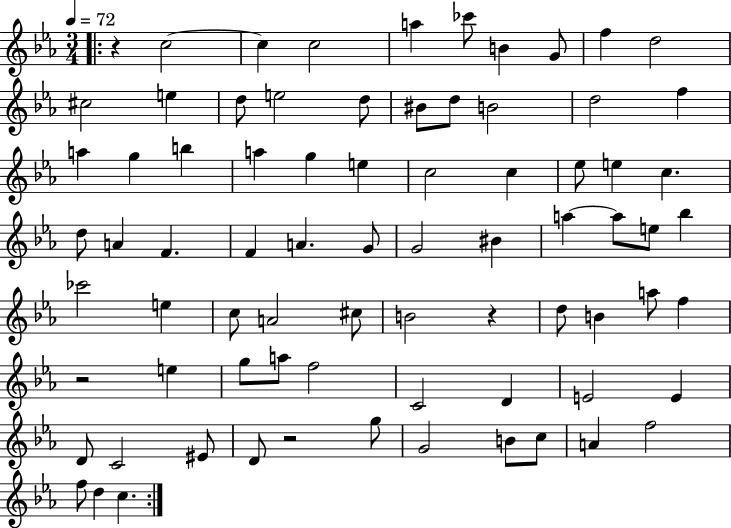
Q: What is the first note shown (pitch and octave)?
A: C5